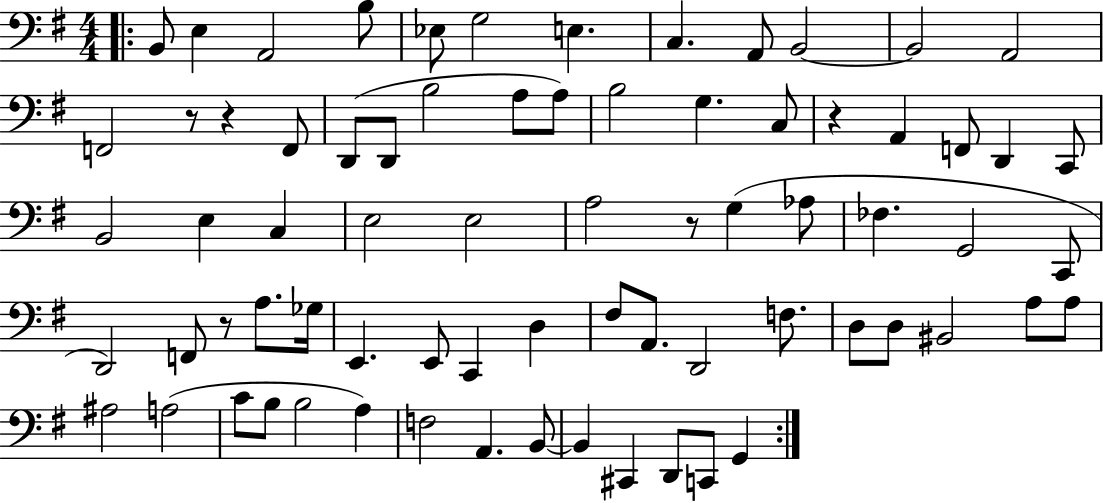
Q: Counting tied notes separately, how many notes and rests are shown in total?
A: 73